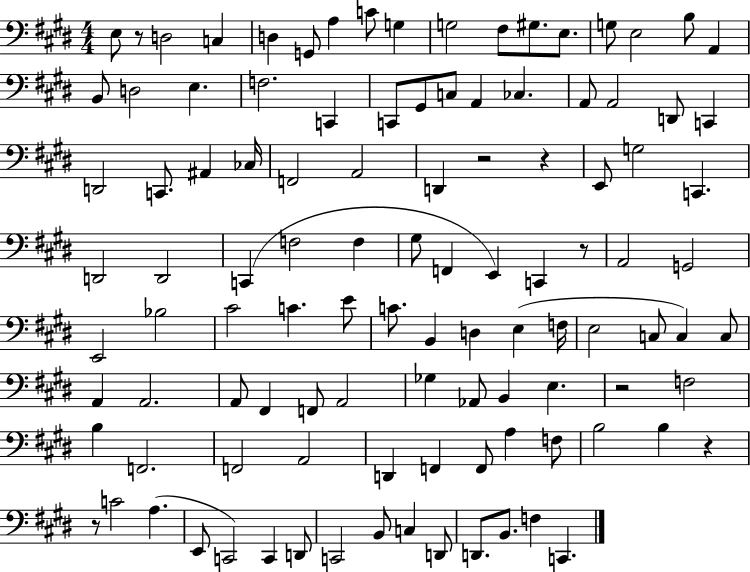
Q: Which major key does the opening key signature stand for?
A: E major